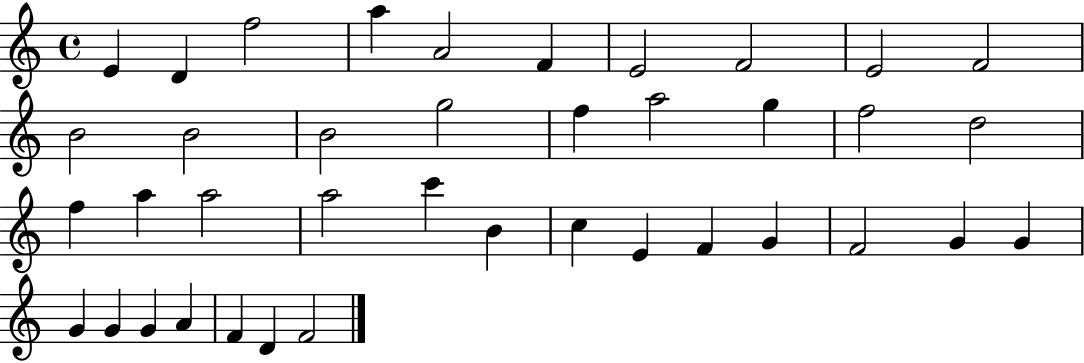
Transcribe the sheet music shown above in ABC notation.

X:1
T:
M:C
L:1/8
K:C
E2 D2 f4 | a2 A4 F2 | E4 F4 | E4 F4 |
B4 B4 | B4 g4 | f2 a4 g2 | f4 d4 |
f2 a2 a4 | a4 c'2 B2 | c2 E2 F2 G2 | F4 G2 G2 |
G2 G2 G2 A2 | F2 D2 F4 |]